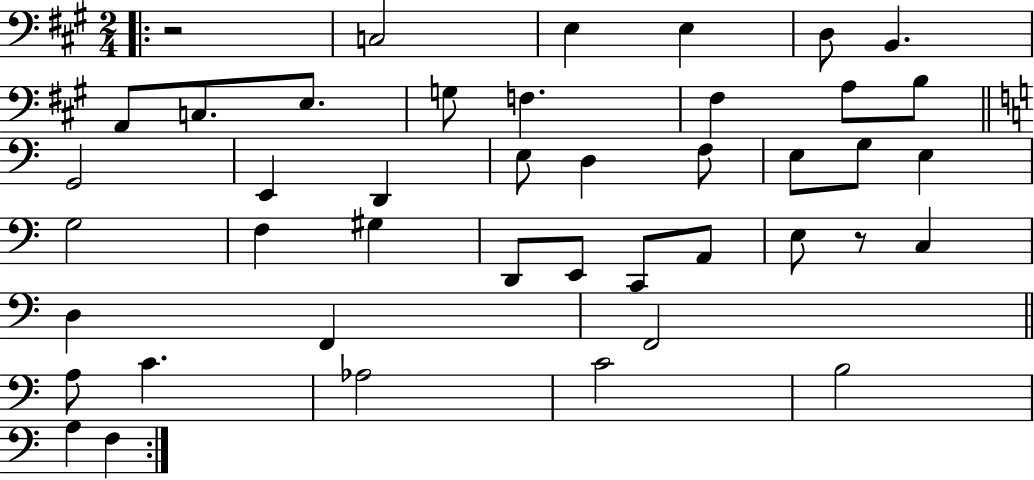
R/h C3/h E3/q E3/q D3/e B2/q. A2/e C3/e. E3/e. G3/e F3/q. F#3/q A3/e B3/e G2/h E2/q D2/q E3/e D3/q F3/e E3/e G3/e E3/q G3/h F3/q G#3/q D2/e E2/e C2/e A2/e E3/e R/e C3/q D3/q F2/q F2/h A3/e C4/q. Ab3/h C4/h B3/h A3/q F3/q